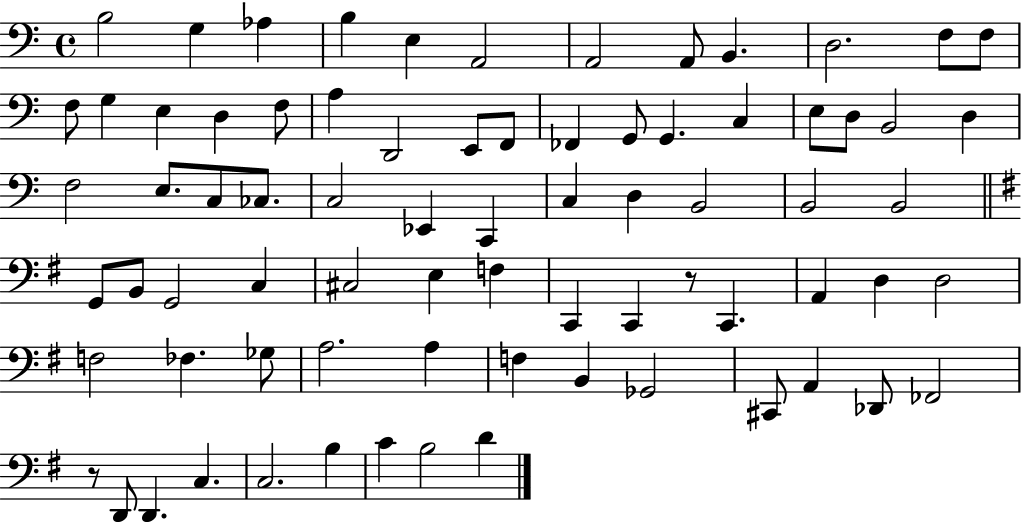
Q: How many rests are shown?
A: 2